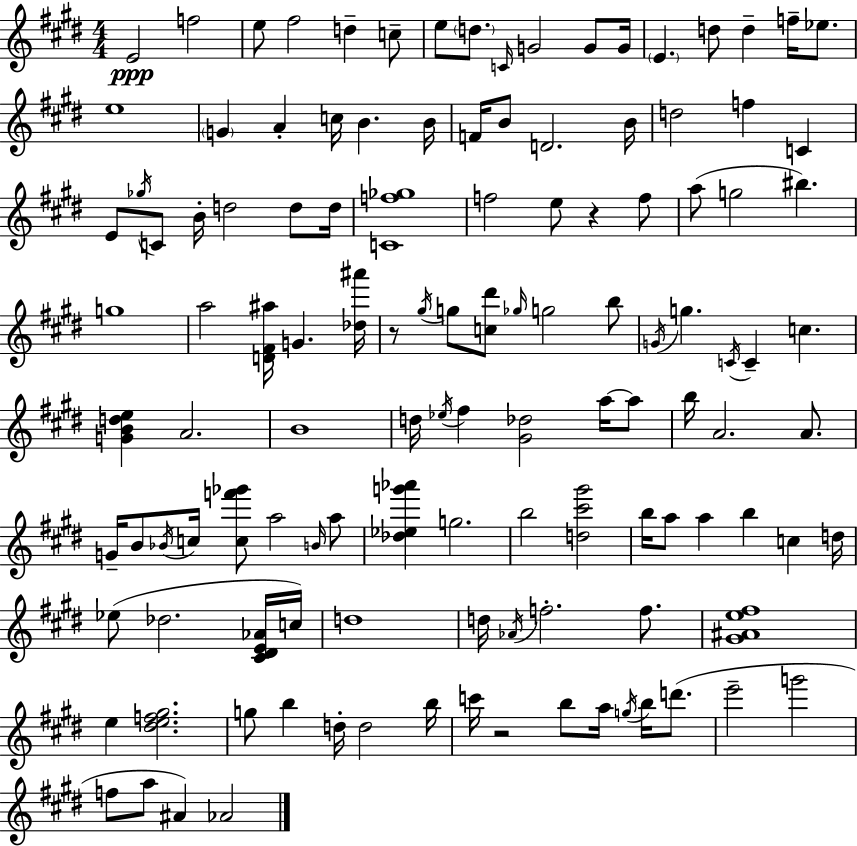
E4/h F5/h E5/e F#5/h D5/q C5/e E5/e D5/e. {C4/s} G4/h G4/e G4/s E4/q. D5/e D5/q F5/s Eb5/e. E5/w G4/q A4/q C5/s B4/q. B4/s F4/s B4/e D4/h. B4/s D5/h F5/q C4/q E4/e {Gb5/s} C4/e B4/s D5/h D5/e D5/s [C4,F5,Gb5]/w F5/h E5/e R/q F5/e A5/e G5/h B#5/q. G5/w A5/h [D4,F#4,A#5]/s G4/q. [Db5,A#6]/s R/e {G#5/s} G5/e [C5,D#6]/e {Gb5/s} G5/h B5/e {G4/s} G5/q. {C4/s} C4/q C5/q. [G4,B4,D5,E5]/q A4/h. B4/w D5/s {Eb5/s} F#5/q [G#4,Db5]/h A5/s A5/e B5/s A4/h. A4/e. G4/s B4/e {Bb4/s} C5/s [C5,F6,Gb6]/e A5/h {B4/s} A5/e [Db5,Eb5,G6,Ab6]/q G5/h. B5/h [D5,C#6,G#6]/h B5/s A5/e A5/q B5/q C5/q D5/s Eb5/e Db5/h. [C#4,D#4,E4,Ab4]/s C5/s D5/w D5/s {Ab4/s} F5/h. F5/e. [G#4,A#4,E5,F#5]/w E5/q [D#5,E5,F5,G#5]/h. G5/e B5/q D5/s D5/h B5/s C6/s R/h B5/e A5/s {G5/s} B5/s D6/e. E6/h G6/h F5/e A5/e A#4/q Ab4/h